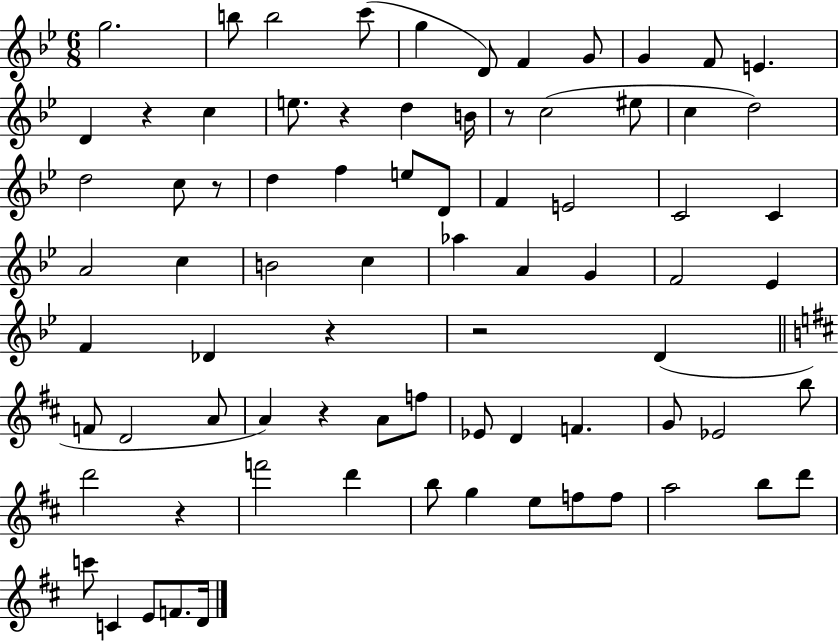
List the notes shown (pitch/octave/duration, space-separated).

G5/h. B5/e B5/h C6/e G5/q D4/e F4/q G4/e G4/q F4/e E4/q. D4/q R/q C5/q E5/e. R/q D5/q B4/s R/e C5/h E#5/e C5/q D5/h D5/h C5/e R/e D5/q F5/q E5/e D4/e F4/q E4/h C4/h C4/q A4/h C5/q B4/h C5/q Ab5/q A4/q G4/q F4/h Eb4/q F4/q Db4/q R/q R/h D4/q F4/e D4/h A4/e A4/q R/q A4/e F5/e Eb4/e D4/q F4/q. G4/e Eb4/h B5/e D6/h R/q F6/h D6/q B5/e G5/q E5/e F5/e F5/e A5/h B5/e D6/e C6/e C4/q E4/e F4/e. D4/s